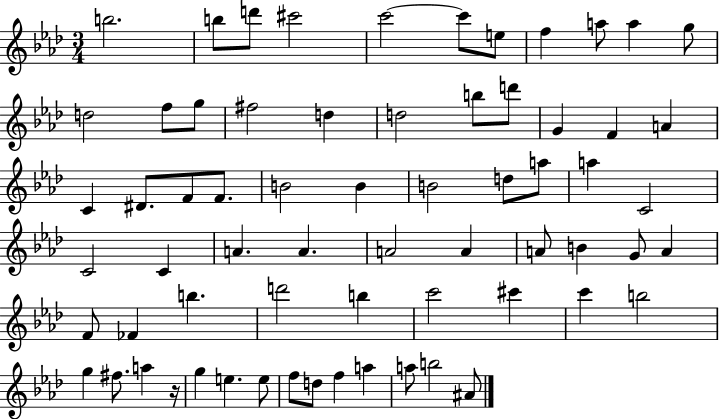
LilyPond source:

{
  \clef treble
  \numericTimeSignature
  \time 3/4
  \key aes \major
  b''2. | b''8 d'''8 cis'''2 | c'''2~ c'''8 e''8 | f''4 a''8 a''4 g''8 | \break d''2 f''8 g''8 | fis''2 d''4 | d''2 b''8 d'''8 | g'4 f'4 a'4 | \break c'4 dis'8. f'8 f'8. | b'2 b'4 | b'2 d''8 a''8 | a''4 c'2 | \break c'2 c'4 | a'4. a'4. | a'2 a'4 | a'8 b'4 g'8 a'4 | \break f'8 fes'4 b''4. | d'''2 b''4 | c'''2 cis'''4 | c'''4 b''2 | \break g''4 fis''8. a''4 r16 | g''4 e''4. e''8 | f''8 d''8 f''4 a''4 | a''8 b''2 ais'8 | \break \bar "|."
}